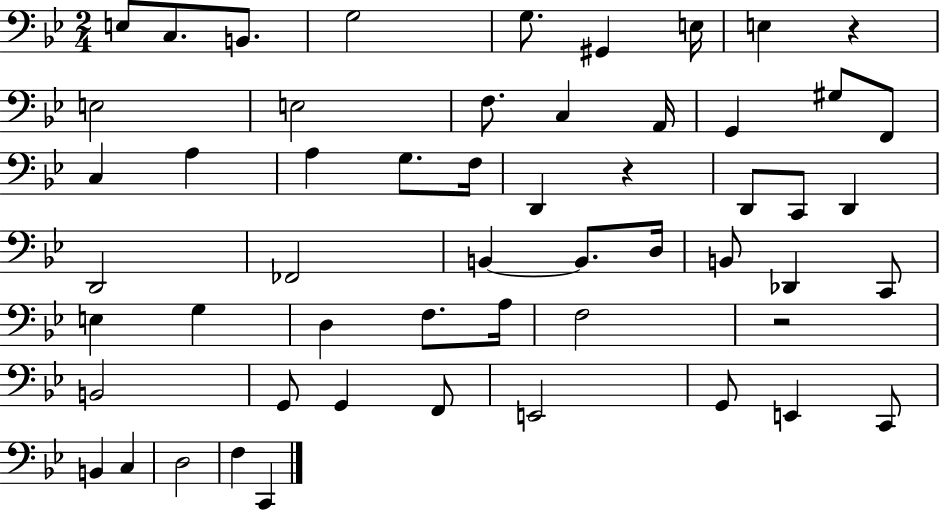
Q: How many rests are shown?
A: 3